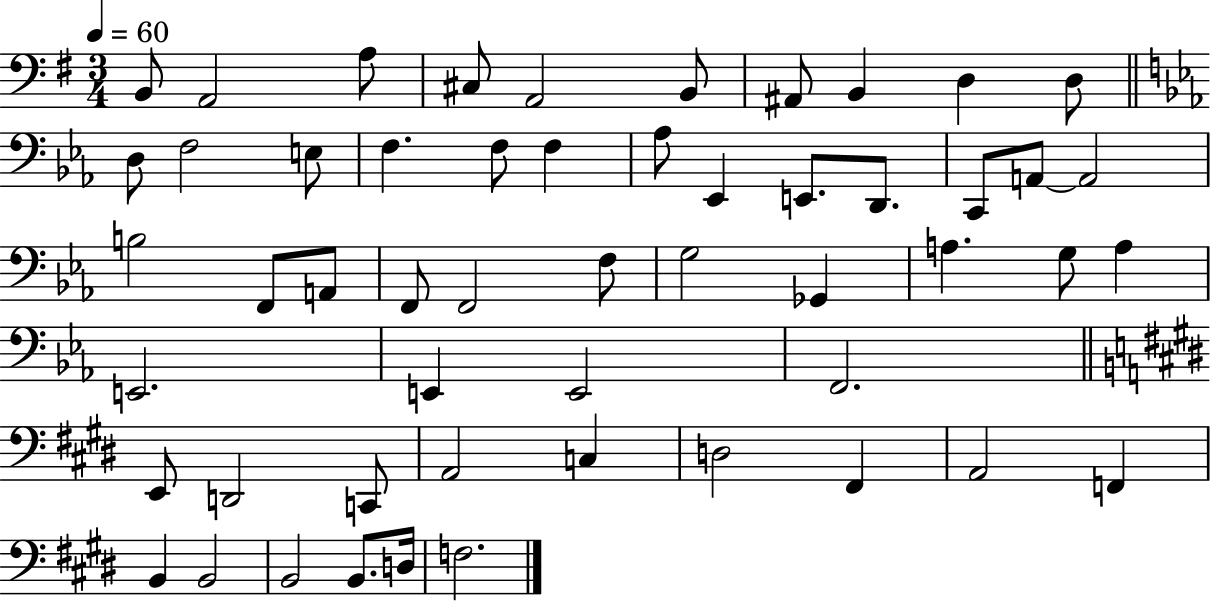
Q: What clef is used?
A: bass